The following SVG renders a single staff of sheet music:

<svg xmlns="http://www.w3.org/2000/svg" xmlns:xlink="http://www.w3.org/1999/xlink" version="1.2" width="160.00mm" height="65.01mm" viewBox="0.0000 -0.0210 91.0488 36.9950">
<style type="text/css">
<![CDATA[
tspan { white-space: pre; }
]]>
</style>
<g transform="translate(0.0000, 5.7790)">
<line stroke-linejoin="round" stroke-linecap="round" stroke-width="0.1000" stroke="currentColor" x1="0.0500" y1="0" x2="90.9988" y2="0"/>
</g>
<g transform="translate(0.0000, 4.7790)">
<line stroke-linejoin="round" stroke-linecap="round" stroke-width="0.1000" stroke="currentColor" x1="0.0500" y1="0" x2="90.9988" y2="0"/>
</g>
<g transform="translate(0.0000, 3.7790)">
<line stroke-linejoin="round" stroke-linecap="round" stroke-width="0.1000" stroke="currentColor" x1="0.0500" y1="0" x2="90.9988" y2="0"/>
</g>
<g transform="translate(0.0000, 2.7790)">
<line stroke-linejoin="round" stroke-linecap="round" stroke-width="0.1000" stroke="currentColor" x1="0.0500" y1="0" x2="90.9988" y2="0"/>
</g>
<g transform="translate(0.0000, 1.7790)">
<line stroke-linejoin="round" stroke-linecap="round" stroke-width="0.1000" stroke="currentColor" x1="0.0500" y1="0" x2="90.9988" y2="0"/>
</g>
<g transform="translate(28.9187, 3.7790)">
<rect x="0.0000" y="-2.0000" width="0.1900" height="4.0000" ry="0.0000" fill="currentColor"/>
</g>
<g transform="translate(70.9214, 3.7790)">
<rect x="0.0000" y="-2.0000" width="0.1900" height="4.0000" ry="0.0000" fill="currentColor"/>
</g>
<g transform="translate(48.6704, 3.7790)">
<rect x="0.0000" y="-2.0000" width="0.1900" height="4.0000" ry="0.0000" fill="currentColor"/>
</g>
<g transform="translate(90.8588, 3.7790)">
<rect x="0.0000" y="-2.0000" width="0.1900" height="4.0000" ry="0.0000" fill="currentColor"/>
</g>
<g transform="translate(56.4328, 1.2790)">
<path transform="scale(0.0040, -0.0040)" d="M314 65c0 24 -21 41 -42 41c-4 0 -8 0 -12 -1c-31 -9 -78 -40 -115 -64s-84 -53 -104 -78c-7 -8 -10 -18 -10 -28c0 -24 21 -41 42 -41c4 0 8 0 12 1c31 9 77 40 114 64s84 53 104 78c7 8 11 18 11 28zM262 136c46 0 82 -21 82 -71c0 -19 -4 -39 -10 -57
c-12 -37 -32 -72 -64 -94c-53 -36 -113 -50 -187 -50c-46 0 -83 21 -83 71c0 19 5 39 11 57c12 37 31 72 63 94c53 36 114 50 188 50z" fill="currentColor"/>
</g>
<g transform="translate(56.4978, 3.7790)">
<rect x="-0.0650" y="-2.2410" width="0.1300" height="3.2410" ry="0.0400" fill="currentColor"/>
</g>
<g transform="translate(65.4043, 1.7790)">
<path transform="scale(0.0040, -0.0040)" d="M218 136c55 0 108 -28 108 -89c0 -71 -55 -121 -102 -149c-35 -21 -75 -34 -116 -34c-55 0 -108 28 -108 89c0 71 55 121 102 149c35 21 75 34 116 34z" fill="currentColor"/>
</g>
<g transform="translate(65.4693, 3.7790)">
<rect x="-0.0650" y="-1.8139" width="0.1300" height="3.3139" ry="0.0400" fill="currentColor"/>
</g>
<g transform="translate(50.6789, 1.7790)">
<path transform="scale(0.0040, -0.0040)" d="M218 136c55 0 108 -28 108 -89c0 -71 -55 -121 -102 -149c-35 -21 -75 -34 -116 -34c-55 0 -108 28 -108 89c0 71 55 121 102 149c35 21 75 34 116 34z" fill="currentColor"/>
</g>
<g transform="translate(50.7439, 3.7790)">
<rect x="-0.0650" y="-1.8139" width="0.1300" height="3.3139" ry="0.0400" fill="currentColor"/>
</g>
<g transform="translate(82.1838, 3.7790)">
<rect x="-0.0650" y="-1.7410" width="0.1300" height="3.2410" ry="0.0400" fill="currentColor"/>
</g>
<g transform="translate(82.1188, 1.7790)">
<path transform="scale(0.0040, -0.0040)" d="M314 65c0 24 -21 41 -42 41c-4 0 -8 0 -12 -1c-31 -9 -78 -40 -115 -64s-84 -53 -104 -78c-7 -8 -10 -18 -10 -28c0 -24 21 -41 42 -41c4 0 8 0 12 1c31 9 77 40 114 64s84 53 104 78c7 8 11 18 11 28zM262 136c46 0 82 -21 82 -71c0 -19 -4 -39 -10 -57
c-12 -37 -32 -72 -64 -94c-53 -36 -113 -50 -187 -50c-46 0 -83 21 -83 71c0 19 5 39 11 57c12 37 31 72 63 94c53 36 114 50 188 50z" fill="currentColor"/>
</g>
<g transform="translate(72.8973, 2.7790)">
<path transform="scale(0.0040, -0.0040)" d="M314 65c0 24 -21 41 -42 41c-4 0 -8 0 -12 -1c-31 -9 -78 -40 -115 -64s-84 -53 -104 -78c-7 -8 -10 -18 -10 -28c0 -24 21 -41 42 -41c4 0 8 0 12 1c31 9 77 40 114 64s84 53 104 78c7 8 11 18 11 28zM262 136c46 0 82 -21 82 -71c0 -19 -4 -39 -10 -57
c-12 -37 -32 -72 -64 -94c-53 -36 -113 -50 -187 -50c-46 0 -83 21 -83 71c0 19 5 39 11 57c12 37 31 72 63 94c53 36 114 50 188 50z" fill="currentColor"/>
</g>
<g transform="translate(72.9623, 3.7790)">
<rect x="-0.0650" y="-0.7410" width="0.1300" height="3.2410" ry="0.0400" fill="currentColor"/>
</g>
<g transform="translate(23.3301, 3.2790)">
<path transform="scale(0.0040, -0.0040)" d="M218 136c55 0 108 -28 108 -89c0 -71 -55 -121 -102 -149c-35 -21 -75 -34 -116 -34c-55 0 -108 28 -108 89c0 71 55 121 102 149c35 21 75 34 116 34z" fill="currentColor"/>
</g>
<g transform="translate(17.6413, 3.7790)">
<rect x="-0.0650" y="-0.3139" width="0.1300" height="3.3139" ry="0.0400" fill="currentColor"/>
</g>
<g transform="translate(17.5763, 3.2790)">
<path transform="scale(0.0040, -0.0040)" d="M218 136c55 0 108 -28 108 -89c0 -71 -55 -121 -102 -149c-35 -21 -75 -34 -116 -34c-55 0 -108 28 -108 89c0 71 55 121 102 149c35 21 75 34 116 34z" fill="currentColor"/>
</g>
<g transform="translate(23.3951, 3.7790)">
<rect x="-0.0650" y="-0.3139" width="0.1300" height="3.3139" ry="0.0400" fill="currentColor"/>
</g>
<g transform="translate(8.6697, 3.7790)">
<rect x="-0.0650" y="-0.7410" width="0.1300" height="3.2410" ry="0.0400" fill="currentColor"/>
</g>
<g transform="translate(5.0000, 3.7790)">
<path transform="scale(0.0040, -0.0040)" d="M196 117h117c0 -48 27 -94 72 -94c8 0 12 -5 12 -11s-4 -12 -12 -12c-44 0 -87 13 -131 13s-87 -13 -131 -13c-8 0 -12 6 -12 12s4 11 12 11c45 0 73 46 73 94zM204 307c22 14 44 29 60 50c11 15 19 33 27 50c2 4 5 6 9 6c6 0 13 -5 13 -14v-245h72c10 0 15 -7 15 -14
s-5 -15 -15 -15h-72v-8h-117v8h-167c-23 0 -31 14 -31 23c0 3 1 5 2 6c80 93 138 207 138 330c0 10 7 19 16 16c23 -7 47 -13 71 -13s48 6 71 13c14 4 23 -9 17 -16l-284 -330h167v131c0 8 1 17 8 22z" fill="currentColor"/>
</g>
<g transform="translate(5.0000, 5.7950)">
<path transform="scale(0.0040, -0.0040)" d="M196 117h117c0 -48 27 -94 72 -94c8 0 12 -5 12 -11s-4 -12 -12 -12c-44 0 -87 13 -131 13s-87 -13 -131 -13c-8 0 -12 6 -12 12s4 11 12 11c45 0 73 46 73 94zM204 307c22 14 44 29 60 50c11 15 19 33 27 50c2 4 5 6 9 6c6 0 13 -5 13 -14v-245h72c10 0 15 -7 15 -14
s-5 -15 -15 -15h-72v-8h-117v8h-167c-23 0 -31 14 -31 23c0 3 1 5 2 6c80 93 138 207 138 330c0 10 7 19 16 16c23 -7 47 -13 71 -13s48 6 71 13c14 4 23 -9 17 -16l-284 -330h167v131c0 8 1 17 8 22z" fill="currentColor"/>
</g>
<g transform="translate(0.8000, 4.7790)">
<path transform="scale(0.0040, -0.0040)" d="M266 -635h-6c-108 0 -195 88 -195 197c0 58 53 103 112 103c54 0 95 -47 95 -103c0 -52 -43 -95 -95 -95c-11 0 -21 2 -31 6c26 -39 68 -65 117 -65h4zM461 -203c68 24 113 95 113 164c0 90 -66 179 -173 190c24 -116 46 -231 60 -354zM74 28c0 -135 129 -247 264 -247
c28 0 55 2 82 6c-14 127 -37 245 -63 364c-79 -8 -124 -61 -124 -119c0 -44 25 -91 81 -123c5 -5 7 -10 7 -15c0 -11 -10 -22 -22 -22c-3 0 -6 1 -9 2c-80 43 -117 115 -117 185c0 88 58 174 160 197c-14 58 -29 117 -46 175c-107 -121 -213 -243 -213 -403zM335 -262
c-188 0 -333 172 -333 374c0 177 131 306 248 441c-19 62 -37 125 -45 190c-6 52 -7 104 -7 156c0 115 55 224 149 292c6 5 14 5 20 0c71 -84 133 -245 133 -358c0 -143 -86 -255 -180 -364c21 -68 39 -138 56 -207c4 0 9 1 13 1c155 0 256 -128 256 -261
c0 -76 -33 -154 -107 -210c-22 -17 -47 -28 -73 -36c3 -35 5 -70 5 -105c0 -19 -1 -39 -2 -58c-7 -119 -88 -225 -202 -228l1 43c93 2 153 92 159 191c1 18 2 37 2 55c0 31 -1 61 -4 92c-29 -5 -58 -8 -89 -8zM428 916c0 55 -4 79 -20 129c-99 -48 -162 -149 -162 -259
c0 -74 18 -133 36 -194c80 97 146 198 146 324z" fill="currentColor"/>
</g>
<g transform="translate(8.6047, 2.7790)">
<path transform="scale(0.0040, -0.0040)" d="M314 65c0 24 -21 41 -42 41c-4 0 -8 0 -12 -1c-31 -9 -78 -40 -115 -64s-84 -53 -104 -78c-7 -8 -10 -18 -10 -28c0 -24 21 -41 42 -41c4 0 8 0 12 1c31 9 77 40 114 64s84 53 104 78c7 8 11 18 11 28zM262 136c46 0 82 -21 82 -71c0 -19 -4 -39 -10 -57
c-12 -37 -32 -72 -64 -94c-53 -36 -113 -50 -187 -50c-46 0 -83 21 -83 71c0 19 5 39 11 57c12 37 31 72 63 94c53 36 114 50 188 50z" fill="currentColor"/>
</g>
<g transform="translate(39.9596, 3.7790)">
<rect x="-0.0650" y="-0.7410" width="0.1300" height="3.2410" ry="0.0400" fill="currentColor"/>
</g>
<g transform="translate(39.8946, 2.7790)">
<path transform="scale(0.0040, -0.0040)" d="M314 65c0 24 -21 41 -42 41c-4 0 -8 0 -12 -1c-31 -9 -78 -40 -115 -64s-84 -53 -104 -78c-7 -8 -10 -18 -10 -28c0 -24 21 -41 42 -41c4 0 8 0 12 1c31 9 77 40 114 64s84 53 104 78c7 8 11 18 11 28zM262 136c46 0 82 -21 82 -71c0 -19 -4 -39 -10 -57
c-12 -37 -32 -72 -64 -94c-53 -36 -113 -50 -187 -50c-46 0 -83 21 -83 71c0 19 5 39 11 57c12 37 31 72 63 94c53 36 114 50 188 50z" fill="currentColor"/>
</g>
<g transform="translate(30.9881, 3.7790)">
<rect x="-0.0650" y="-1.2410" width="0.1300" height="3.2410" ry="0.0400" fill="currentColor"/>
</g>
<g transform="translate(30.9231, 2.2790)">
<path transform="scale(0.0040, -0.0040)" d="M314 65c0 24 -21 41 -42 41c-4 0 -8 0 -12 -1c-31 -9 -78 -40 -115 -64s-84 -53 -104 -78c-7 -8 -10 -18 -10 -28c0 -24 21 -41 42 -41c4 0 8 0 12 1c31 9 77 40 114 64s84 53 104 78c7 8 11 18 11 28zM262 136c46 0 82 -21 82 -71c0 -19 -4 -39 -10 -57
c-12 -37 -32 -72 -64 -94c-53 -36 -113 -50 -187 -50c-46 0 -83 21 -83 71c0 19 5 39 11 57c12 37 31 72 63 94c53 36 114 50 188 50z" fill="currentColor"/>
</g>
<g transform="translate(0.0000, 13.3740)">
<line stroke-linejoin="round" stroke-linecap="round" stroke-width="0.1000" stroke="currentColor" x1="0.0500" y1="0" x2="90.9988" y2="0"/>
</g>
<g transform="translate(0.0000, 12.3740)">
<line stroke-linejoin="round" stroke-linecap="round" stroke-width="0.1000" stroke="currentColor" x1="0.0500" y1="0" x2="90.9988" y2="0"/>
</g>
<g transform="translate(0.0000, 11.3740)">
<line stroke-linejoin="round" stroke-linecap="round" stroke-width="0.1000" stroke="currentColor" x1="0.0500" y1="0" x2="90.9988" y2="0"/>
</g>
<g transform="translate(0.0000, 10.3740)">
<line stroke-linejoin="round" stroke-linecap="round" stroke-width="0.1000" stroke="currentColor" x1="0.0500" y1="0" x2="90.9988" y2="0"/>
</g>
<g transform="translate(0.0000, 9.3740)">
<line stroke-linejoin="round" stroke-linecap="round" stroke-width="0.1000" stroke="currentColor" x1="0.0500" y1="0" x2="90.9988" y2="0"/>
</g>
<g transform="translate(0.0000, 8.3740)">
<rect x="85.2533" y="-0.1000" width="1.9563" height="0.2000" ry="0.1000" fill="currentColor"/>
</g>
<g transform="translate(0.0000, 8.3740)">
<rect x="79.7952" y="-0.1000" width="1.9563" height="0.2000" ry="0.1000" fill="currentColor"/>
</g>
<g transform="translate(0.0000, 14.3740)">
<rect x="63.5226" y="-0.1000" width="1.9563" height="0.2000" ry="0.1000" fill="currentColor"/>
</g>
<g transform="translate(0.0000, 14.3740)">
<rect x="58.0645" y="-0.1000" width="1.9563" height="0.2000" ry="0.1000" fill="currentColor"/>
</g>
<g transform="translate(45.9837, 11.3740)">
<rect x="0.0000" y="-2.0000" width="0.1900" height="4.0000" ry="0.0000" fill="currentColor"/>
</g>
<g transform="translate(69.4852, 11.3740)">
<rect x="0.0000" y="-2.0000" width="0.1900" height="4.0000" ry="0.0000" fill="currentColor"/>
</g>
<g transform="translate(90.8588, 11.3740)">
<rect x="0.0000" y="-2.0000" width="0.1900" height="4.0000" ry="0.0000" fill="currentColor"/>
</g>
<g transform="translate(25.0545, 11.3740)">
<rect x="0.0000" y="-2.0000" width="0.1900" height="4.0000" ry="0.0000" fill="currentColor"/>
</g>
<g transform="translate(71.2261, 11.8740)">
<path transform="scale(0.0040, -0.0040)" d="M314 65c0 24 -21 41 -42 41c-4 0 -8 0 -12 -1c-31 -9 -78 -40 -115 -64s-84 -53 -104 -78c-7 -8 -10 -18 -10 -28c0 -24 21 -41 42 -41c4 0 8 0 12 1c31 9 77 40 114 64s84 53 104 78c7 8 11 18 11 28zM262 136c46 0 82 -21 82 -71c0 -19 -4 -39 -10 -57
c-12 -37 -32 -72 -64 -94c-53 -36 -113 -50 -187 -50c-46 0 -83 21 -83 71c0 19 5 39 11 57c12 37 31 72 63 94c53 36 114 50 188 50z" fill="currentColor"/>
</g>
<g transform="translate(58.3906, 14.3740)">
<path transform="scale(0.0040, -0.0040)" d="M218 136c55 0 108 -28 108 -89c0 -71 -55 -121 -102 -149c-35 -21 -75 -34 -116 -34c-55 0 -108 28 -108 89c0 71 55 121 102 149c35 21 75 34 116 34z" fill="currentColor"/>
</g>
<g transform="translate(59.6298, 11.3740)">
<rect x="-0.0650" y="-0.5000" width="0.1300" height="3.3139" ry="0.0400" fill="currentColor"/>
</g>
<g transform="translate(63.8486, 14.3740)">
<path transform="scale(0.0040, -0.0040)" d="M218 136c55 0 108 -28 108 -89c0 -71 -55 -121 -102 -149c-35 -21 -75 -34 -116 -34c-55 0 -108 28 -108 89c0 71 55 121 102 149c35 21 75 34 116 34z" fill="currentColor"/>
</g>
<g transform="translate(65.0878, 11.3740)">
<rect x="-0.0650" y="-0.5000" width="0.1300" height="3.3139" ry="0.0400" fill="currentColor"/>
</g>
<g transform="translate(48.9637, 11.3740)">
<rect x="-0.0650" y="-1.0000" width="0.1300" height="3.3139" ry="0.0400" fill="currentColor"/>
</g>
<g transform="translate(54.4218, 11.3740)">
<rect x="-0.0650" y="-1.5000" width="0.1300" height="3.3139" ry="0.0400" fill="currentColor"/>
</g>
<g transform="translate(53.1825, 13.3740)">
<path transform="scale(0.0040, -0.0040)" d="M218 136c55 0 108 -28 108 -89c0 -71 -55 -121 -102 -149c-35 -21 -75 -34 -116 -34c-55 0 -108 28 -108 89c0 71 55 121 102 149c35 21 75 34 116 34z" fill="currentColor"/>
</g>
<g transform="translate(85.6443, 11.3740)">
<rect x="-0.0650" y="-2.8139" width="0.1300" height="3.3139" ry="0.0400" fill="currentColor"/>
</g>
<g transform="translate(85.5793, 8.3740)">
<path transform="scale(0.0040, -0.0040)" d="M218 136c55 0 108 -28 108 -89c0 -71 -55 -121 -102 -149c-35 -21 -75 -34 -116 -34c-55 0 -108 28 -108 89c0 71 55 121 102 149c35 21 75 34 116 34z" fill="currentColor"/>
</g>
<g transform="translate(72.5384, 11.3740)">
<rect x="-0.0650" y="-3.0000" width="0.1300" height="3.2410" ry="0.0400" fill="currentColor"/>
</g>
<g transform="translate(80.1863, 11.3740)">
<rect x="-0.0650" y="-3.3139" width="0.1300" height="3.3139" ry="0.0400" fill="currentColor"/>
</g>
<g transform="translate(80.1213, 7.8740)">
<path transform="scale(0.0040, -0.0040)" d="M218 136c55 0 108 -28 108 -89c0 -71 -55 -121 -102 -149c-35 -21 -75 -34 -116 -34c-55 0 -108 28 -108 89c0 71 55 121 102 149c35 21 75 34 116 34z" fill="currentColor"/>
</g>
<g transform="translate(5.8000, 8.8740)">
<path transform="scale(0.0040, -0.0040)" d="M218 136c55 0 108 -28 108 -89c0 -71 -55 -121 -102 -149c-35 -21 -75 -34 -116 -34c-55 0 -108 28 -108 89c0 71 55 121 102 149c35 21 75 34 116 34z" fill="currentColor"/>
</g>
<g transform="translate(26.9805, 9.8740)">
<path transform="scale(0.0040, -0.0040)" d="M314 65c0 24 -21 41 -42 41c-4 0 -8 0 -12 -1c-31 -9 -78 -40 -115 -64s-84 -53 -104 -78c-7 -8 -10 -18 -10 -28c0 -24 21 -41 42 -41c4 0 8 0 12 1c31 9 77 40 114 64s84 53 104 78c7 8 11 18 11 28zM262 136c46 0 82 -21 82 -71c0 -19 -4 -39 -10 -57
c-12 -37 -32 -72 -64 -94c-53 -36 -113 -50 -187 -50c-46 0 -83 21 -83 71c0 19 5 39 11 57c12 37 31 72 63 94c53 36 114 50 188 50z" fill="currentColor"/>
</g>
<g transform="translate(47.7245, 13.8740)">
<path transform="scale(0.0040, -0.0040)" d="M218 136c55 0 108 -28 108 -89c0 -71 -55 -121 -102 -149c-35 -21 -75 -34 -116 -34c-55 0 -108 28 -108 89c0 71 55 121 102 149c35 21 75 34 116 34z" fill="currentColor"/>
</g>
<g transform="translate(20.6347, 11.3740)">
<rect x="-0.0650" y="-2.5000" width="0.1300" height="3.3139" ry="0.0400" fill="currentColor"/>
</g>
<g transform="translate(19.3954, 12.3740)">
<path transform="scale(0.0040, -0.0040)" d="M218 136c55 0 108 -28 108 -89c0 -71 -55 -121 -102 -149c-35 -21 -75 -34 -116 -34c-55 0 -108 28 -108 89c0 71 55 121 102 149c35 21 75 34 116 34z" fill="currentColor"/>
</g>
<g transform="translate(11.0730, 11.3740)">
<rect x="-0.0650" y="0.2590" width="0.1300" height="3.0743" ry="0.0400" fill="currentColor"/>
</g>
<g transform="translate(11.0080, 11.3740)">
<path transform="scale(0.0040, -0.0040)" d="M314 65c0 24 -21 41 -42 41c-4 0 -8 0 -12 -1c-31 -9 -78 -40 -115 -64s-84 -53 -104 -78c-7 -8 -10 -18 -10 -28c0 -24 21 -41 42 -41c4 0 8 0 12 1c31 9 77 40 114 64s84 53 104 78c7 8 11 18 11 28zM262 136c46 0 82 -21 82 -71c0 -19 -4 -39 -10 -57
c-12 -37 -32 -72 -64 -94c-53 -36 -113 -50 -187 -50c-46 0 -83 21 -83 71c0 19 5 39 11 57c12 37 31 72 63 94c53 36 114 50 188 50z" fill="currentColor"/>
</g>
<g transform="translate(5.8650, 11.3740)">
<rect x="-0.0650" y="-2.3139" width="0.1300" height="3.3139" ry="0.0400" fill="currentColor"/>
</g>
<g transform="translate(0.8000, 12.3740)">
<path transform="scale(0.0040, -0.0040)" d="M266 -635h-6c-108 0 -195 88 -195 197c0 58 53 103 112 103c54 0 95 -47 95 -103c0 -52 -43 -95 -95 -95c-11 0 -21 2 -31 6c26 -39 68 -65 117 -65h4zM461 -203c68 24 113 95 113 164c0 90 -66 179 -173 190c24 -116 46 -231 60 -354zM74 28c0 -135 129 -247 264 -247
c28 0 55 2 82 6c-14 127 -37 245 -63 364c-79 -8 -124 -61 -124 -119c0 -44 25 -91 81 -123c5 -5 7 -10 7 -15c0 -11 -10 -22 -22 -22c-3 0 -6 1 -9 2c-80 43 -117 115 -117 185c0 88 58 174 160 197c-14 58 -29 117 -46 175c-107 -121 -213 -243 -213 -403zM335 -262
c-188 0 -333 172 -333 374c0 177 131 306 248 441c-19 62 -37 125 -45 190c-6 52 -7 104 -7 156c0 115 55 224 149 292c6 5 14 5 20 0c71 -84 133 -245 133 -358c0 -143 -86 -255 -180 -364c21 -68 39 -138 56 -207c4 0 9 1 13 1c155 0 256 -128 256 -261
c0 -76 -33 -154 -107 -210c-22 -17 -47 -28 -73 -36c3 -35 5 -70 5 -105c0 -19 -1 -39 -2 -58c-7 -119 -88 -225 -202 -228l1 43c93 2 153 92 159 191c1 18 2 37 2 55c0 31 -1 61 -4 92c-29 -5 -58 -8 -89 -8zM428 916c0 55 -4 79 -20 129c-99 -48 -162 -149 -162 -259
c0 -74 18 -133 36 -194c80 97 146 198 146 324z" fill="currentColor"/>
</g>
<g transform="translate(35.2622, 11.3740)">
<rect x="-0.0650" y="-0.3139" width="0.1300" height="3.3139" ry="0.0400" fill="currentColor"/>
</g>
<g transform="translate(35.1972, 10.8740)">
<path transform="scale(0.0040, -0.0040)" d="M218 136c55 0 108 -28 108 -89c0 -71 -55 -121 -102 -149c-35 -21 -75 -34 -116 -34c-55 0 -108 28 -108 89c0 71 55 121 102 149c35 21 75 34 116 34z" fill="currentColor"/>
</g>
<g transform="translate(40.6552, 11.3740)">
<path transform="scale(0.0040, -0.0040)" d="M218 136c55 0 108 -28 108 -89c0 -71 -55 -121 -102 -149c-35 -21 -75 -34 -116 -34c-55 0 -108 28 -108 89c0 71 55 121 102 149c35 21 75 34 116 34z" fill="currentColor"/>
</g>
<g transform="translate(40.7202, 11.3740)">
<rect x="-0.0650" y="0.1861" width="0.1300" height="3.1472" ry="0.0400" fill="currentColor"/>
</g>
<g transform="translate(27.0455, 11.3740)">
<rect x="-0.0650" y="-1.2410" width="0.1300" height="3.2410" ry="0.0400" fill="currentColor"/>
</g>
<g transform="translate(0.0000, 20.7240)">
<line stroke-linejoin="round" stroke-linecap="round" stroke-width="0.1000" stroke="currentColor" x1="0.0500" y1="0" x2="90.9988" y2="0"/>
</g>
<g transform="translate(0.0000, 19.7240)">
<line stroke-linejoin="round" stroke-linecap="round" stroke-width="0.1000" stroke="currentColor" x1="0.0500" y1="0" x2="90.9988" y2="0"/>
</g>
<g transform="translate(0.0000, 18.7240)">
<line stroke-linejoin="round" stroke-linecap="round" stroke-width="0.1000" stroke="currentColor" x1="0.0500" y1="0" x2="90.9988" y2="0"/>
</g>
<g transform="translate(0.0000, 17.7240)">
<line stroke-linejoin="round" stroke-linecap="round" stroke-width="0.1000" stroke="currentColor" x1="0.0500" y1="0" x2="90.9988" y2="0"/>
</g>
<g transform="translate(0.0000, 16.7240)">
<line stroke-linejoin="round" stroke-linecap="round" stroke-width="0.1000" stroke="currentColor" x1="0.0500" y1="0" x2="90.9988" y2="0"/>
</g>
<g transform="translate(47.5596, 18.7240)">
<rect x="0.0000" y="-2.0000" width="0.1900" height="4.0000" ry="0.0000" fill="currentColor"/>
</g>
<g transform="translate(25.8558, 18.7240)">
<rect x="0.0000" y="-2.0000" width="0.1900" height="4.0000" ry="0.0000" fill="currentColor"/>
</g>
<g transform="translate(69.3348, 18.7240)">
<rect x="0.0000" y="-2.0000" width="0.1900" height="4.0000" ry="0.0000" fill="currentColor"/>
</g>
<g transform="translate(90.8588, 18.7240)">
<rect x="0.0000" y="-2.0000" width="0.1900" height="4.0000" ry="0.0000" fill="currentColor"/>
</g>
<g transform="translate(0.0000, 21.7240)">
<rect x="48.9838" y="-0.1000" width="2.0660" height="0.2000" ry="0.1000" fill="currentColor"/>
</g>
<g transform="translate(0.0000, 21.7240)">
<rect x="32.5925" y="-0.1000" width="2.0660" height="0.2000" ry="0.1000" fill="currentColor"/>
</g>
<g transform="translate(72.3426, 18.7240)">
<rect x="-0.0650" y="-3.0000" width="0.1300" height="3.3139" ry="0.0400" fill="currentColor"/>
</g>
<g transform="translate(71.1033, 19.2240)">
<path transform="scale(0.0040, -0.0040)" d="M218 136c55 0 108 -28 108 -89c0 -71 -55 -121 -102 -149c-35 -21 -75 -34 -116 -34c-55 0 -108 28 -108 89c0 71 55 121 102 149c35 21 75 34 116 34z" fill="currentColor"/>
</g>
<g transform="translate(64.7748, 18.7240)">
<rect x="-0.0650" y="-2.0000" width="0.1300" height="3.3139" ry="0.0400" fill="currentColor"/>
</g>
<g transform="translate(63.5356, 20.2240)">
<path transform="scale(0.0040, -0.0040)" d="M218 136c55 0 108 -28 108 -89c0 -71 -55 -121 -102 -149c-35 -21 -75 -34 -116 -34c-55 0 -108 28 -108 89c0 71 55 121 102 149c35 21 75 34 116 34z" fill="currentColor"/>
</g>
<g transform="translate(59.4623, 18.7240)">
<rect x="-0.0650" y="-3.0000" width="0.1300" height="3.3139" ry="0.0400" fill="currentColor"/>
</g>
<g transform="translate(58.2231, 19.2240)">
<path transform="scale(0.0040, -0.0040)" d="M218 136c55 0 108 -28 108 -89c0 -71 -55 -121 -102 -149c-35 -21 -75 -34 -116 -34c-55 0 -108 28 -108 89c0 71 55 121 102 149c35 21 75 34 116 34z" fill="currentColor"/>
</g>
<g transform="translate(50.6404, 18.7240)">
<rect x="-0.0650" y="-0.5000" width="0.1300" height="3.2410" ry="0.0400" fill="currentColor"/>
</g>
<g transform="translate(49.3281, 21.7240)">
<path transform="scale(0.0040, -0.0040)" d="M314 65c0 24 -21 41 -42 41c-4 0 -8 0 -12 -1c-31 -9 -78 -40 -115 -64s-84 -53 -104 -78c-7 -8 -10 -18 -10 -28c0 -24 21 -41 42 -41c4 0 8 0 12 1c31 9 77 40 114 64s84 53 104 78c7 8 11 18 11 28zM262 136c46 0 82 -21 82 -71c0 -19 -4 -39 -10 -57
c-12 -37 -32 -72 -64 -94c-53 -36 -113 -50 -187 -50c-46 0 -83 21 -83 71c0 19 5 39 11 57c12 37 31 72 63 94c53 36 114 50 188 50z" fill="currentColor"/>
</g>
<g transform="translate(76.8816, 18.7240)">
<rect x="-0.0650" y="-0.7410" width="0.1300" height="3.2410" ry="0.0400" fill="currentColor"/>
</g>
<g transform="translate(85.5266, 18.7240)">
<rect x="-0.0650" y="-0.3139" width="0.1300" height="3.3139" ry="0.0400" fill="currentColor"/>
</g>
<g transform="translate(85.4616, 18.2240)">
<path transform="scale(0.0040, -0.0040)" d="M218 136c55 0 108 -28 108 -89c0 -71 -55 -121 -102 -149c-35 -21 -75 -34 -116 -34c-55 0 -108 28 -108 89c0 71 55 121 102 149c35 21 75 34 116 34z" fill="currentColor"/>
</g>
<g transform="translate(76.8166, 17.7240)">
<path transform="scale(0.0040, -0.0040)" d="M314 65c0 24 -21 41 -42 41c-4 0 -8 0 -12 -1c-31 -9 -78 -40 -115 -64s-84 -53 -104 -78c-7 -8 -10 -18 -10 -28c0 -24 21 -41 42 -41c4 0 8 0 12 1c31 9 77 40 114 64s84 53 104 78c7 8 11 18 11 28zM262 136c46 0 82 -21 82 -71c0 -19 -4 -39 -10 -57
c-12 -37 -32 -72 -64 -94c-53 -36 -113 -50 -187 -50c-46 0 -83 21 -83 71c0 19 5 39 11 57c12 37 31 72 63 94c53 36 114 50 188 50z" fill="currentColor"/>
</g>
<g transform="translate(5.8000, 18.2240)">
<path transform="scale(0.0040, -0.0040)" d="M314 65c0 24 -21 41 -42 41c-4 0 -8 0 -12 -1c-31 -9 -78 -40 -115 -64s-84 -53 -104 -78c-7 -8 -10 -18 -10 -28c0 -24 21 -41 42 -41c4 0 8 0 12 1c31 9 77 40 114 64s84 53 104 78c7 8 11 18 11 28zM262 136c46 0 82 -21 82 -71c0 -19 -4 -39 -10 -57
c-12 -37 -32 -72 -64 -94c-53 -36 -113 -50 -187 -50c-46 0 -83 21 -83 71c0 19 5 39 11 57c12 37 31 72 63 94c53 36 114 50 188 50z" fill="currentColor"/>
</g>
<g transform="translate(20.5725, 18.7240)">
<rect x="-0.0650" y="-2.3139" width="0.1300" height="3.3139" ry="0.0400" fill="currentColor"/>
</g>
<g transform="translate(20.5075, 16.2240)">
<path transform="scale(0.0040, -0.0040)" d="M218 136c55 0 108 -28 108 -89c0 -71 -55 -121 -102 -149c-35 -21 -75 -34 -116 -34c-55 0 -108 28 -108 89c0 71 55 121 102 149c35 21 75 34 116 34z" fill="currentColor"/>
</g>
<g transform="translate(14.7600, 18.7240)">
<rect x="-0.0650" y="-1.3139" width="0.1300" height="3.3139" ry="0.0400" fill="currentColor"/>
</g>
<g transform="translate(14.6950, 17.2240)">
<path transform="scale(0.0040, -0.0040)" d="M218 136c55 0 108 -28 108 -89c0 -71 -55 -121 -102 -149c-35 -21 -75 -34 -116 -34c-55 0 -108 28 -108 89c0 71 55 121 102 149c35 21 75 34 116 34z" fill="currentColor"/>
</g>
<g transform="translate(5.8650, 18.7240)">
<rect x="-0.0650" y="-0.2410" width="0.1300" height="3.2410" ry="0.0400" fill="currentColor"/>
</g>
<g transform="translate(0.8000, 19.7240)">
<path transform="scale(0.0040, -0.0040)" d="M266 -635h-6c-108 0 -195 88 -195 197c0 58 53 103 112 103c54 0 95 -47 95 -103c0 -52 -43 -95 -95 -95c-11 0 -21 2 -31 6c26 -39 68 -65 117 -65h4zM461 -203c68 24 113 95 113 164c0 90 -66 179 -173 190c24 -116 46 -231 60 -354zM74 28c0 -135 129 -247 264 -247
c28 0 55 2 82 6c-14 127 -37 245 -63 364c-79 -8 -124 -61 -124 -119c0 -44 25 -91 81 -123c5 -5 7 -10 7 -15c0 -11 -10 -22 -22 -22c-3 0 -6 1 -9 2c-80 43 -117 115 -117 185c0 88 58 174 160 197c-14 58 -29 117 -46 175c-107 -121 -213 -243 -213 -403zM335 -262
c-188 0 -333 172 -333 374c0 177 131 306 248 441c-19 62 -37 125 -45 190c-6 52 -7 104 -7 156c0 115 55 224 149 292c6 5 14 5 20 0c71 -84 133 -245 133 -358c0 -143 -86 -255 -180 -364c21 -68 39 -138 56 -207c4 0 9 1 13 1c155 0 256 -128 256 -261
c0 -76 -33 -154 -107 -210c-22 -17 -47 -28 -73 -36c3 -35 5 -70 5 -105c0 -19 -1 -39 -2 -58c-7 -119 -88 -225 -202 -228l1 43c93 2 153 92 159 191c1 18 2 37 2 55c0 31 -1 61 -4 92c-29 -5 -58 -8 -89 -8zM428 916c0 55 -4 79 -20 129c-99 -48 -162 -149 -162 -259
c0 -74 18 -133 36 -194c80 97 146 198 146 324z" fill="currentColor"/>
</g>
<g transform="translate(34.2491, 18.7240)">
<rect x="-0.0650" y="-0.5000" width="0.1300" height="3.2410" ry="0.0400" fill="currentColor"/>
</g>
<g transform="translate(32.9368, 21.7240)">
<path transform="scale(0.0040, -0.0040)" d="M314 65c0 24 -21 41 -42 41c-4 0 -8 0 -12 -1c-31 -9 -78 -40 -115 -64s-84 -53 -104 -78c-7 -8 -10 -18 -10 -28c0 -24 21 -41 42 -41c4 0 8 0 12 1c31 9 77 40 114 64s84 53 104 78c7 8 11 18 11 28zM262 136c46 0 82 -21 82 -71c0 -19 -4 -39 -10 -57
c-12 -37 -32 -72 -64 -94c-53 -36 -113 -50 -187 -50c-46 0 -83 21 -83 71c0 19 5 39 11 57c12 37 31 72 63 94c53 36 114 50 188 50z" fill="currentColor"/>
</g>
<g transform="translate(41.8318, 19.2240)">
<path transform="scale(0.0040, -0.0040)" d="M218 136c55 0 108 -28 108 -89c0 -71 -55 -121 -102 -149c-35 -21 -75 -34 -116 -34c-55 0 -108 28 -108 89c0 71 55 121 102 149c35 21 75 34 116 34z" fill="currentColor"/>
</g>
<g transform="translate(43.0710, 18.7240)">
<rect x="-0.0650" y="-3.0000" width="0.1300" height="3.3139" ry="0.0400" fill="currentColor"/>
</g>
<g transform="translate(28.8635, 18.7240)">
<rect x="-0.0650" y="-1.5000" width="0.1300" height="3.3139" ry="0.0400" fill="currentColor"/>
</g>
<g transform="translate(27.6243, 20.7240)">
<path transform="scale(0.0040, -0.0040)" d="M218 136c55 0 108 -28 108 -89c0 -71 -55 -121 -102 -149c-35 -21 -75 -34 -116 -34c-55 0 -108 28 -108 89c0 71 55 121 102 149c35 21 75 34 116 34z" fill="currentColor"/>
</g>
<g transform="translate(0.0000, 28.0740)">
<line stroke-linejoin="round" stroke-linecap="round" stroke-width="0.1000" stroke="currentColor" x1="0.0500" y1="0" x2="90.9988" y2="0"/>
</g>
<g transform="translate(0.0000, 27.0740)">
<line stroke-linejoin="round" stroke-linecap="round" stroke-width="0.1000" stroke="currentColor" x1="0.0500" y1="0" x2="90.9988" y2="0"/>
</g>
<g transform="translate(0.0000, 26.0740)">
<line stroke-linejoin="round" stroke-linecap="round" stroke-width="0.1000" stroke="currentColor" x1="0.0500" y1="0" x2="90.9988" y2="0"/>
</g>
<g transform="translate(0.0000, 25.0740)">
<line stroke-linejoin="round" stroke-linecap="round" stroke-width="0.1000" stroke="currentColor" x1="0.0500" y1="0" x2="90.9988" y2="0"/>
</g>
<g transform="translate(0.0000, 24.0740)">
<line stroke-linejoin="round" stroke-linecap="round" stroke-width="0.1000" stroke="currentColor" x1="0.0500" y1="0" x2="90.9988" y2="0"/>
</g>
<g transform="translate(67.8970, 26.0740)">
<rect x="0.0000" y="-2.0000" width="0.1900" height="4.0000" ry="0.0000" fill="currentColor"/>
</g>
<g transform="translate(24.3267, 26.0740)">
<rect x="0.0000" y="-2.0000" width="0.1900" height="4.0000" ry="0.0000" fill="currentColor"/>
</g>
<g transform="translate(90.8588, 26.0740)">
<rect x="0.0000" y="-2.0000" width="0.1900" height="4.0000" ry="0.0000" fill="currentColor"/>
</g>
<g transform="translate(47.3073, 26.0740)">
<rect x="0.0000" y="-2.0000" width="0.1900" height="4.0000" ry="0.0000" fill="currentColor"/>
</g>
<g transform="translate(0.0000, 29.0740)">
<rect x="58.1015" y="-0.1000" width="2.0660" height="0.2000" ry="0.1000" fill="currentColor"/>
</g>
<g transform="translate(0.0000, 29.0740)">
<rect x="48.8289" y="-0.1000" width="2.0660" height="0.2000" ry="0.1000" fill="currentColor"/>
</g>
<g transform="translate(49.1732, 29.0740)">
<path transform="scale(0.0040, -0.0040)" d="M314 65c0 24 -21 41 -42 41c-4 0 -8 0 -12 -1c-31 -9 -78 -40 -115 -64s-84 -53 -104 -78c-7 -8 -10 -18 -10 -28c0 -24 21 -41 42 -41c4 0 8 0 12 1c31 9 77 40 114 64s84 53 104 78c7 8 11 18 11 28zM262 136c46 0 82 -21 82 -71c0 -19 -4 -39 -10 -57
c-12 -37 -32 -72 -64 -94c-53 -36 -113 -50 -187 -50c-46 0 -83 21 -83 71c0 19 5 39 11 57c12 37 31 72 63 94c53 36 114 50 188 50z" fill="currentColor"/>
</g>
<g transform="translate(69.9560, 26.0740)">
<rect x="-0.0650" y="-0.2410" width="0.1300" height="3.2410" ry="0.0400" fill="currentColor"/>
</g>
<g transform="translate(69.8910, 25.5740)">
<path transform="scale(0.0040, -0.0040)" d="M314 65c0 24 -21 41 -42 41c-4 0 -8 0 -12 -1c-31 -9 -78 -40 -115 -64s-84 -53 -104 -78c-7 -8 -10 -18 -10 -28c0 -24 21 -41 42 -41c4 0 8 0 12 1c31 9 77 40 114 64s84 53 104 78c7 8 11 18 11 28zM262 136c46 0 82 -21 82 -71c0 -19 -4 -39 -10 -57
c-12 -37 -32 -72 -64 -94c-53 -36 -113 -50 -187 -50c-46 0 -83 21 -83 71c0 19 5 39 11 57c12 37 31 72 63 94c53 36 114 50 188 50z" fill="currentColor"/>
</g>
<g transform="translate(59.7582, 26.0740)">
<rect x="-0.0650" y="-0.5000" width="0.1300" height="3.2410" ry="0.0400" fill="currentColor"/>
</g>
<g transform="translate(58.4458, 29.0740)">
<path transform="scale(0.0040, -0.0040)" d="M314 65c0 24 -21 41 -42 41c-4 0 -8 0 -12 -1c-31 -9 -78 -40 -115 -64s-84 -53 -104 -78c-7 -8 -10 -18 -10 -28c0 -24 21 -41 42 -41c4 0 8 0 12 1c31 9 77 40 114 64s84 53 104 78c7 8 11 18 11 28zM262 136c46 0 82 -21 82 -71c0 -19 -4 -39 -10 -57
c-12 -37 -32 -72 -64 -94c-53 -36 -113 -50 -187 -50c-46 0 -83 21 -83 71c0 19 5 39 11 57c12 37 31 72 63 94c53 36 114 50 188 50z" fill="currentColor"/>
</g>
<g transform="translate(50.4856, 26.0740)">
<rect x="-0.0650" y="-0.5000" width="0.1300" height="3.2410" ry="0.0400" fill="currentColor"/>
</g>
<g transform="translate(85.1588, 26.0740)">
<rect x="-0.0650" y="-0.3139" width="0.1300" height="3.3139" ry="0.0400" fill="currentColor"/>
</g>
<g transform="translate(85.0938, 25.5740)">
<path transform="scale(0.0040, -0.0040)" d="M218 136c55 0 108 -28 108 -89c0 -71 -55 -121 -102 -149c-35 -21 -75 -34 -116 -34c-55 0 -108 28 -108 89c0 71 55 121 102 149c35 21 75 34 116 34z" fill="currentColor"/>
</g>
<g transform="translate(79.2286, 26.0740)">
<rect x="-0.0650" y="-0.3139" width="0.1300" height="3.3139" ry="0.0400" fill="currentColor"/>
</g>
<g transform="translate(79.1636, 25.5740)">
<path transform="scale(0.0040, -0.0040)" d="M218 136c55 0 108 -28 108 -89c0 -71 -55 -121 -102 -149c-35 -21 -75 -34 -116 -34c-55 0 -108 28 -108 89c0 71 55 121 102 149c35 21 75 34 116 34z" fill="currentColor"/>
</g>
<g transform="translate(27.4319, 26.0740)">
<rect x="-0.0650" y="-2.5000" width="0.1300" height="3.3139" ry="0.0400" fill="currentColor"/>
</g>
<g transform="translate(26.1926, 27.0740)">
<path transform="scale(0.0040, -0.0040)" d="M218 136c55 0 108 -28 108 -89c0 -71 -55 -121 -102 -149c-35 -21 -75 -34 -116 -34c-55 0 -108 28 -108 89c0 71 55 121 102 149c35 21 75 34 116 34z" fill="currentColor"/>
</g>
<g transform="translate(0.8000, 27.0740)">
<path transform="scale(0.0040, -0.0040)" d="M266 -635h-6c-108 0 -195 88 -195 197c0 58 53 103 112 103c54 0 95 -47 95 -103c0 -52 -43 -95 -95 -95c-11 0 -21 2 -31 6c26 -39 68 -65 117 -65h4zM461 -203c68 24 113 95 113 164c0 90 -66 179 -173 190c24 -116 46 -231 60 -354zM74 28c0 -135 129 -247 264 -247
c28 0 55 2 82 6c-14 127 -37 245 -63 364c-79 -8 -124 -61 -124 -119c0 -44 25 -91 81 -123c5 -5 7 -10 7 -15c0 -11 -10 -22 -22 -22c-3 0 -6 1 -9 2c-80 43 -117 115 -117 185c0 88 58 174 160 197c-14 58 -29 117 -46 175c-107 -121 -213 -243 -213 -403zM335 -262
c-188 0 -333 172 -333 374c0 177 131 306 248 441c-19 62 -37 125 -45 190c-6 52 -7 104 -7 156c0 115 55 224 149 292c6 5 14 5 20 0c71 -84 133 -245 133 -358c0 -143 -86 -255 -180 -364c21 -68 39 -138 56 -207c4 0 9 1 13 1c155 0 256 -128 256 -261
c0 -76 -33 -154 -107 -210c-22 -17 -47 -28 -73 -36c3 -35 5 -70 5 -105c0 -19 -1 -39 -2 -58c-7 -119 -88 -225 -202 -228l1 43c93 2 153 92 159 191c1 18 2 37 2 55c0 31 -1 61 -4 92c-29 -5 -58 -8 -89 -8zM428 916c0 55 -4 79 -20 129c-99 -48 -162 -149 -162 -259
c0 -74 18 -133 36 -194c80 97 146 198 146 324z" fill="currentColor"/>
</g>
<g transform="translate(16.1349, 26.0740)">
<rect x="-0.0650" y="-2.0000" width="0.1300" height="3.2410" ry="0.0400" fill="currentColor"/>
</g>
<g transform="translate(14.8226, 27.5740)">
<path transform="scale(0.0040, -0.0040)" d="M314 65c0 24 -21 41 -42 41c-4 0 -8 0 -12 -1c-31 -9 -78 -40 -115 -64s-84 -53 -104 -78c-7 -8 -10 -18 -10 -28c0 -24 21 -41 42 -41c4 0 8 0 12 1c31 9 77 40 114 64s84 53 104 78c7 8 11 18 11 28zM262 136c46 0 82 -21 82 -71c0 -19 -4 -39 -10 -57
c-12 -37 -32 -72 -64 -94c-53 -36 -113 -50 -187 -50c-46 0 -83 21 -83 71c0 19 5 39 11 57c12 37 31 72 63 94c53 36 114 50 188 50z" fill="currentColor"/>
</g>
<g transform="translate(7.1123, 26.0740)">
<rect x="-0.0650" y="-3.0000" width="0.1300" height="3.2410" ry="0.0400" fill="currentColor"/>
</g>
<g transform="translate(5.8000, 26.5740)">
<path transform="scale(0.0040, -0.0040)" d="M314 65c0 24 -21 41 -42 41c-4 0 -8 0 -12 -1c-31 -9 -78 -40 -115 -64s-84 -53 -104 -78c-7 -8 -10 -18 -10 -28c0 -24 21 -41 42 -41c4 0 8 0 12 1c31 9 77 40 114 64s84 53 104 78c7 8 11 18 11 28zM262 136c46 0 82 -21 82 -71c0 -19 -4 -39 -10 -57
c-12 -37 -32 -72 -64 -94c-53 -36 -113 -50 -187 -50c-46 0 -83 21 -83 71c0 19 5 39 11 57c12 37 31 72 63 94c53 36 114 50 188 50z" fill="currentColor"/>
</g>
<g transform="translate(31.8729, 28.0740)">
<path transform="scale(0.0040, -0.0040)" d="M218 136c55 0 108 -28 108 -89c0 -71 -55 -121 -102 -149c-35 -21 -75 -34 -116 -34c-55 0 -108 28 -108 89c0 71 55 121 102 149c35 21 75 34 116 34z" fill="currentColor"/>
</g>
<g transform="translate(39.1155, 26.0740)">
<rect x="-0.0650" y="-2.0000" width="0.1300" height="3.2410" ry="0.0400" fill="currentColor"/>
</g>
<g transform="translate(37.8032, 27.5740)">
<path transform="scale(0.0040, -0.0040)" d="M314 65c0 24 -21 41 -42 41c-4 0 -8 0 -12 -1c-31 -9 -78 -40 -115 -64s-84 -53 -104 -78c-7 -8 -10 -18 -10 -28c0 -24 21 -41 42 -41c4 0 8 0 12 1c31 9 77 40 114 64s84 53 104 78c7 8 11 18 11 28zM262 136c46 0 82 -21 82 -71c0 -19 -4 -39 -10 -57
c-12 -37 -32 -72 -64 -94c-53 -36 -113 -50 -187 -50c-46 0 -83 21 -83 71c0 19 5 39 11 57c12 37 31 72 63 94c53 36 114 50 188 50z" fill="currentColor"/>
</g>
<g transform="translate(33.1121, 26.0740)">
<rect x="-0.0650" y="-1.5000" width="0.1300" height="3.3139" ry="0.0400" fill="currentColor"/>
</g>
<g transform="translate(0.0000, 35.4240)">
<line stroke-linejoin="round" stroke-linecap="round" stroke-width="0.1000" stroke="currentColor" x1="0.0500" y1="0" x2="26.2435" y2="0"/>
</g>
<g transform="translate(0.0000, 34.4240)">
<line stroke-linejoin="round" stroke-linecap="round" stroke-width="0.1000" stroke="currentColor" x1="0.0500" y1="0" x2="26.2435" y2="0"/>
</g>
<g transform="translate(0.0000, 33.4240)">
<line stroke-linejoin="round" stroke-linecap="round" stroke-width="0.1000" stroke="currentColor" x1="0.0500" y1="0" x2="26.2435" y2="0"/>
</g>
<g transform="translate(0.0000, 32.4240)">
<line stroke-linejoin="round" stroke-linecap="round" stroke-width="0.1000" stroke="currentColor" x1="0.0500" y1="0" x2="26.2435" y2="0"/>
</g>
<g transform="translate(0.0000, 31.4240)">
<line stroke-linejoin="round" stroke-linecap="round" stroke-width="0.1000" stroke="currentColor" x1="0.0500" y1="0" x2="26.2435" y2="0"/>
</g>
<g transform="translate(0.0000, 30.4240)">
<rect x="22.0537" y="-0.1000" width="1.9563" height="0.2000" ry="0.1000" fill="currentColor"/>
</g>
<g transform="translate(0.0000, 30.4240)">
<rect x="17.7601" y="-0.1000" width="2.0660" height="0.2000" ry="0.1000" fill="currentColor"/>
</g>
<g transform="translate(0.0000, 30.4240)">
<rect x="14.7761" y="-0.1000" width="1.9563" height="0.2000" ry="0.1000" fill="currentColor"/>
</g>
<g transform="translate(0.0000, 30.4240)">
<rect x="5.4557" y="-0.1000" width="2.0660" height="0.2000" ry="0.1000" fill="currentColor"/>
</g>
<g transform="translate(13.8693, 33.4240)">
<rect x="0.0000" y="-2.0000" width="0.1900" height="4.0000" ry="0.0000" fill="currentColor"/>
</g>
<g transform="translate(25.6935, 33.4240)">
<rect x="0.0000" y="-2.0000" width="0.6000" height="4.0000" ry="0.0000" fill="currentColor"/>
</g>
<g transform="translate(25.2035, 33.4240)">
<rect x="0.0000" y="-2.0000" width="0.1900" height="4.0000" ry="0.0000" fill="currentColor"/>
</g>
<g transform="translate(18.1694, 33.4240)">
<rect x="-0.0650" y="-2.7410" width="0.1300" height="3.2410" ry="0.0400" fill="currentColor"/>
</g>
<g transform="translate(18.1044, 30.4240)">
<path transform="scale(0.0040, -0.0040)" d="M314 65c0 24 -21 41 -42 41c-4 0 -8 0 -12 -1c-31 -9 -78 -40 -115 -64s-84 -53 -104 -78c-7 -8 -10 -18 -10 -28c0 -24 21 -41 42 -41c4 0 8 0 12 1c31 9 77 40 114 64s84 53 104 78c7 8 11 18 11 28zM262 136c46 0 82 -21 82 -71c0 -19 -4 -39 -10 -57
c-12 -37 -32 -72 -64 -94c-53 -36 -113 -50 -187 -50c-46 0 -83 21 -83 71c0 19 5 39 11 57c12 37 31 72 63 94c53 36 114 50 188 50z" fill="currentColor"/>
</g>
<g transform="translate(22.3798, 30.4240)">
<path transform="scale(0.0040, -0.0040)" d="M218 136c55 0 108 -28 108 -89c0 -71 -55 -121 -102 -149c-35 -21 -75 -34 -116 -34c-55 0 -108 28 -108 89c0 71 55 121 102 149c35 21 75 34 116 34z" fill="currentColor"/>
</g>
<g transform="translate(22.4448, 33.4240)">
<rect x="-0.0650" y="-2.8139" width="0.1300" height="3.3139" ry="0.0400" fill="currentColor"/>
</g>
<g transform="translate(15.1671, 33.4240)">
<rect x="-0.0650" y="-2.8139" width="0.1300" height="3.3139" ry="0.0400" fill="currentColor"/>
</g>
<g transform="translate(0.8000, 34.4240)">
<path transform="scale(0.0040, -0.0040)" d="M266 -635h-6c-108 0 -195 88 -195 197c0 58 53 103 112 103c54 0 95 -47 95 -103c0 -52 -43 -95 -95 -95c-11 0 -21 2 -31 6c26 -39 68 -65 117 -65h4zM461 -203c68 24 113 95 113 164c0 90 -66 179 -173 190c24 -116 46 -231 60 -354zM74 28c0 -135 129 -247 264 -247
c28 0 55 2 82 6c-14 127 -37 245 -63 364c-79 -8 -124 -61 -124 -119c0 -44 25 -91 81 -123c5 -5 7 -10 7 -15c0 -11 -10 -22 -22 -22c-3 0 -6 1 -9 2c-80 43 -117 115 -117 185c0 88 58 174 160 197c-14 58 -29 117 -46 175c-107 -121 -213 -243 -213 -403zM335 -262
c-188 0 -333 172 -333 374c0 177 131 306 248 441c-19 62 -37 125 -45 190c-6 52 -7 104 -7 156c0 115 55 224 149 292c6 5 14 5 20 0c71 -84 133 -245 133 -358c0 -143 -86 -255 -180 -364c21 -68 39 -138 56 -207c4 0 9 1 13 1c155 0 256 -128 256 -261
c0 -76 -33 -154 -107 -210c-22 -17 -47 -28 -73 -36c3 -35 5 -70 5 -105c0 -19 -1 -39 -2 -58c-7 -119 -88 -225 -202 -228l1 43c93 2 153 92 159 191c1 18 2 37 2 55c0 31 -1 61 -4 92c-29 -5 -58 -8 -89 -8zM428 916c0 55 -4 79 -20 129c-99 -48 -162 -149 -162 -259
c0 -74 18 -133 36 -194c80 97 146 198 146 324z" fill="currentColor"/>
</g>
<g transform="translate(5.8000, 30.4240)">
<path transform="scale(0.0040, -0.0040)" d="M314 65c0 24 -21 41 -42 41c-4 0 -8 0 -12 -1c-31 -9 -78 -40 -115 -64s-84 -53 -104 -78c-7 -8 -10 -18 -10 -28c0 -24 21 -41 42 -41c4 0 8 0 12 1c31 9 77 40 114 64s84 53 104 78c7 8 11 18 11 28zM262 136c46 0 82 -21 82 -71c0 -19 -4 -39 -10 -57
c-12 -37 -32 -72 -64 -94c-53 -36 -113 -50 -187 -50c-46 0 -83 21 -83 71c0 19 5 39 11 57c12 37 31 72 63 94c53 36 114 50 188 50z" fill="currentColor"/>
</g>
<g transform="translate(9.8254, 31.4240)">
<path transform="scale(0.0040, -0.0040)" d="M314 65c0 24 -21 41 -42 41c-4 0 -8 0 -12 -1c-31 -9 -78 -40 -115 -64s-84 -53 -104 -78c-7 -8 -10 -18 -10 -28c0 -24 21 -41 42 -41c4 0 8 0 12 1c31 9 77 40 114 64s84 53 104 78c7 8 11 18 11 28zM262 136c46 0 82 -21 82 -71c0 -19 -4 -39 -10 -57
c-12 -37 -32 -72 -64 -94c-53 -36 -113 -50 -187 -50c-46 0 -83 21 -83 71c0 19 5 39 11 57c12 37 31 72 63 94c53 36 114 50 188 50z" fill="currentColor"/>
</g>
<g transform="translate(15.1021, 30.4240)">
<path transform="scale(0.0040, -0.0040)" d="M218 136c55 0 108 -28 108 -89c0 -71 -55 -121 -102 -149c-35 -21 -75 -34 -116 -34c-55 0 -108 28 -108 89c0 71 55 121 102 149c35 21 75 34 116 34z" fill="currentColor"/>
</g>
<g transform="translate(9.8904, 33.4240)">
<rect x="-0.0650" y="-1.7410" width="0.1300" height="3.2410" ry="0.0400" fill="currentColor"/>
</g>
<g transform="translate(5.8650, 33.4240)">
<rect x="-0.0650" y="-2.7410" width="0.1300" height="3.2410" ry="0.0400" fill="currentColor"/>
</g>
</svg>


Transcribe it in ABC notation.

X:1
T:
M:4/4
L:1/8
K:C
d4 c2 c2 | e4 d4 | f2 g4 f2 | d4 f4 |
g2 B4 G2 | e4 c2 B2 | D2 E2 C2 C2 | A4 b2 a2 |
c4 e2 g2 | E2 C4 A2 | C4 A2 F2 | A2 d4 c2 |
A4 F4 | G2 E2 F4 | C4 C4 | c4 c2 c2 |
a4 f4 | a2 a4 a2 |]